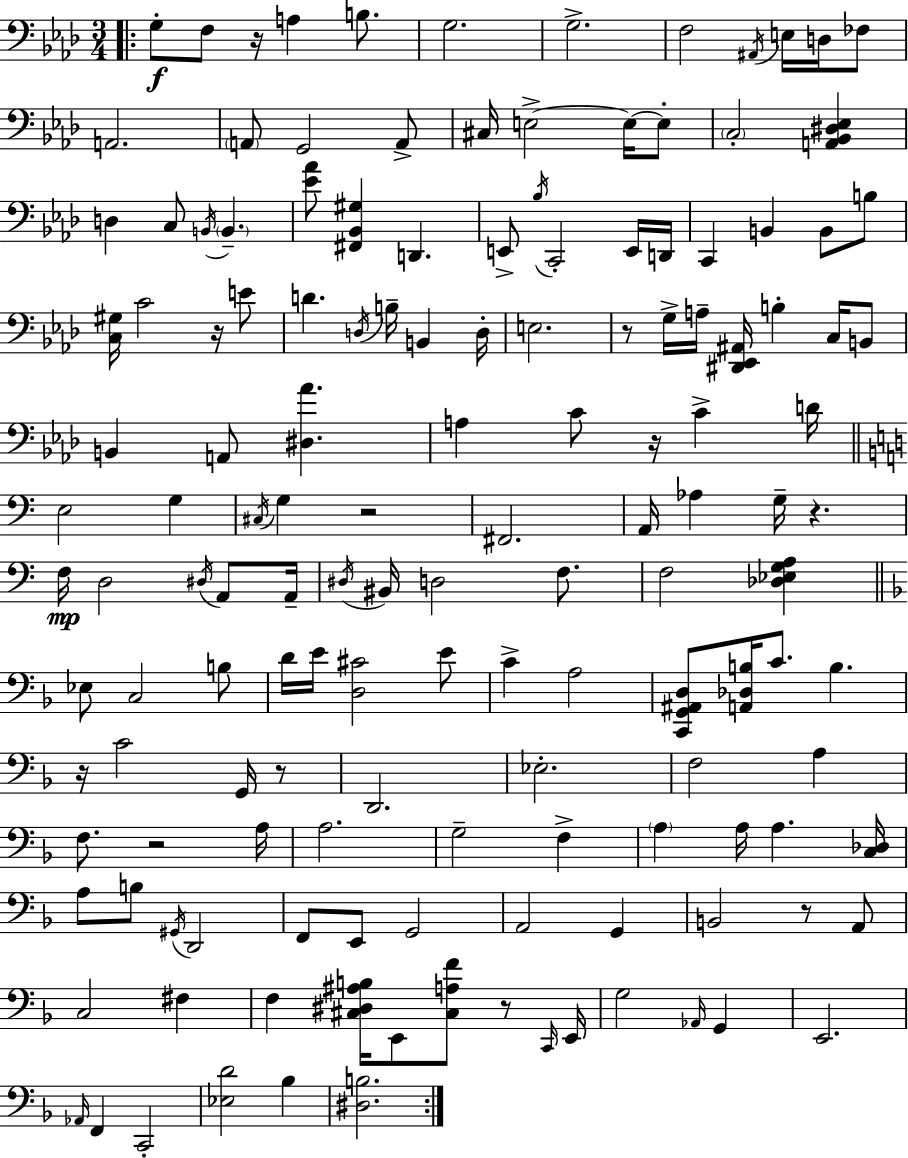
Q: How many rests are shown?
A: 11